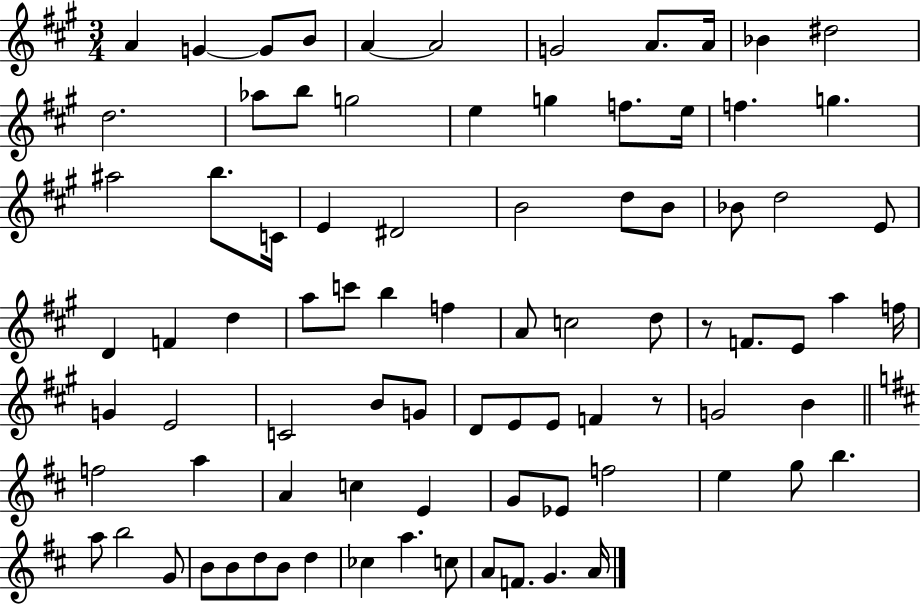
{
  \clef treble
  \numericTimeSignature
  \time 3/4
  \key a \major
  a'4 g'4~ g'8 b'8 | a'4~ a'2 | g'2 a'8. a'16 | bes'4 dis''2 | \break d''2. | aes''8 b''8 g''2 | e''4 g''4 f''8. e''16 | f''4. g''4. | \break ais''2 b''8. c'16 | e'4 dis'2 | b'2 d''8 b'8 | bes'8 d''2 e'8 | \break d'4 f'4 d''4 | a''8 c'''8 b''4 f''4 | a'8 c''2 d''8 | r8 f'8. e'8 a''4 f''16 | \break g'4 e'2 | c'2 b'8 g'8 | d'8 e'8 e'8 f'4 r8 | g'2 b'4 | \break \bar "||" \break \key d \major f''2 a''4 | a'4 c''4 e'4 | g'8 ees'8 f''2 | e''4 g''8 b''4. | \break a''8 b''2 g'8 | b'8 b'8 d''8 b'8 d''4 | ces''4 a''4. c''8 | a'8 f'8. g'4. a'16 | \break \bar "|."
}